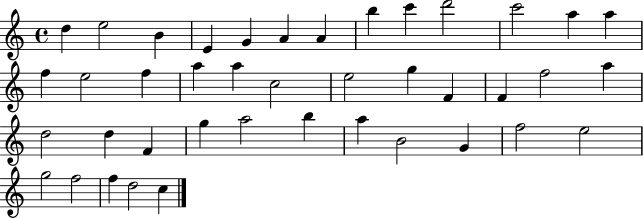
D5/q E5/h B4/q E4/q G4/q A4/q A4/q B5/q C6/q D6/h C6/h A5/q A5/q F5/q E5/h F5/q A5/q A5/q C5/h E5/h G5/q F4/q F4/q F5/h A5/q D5/h D5/q F4/q G5/q A5/h B5/q A5/q B4/h G4/q F5/h E5/h G5/h F5/h F5/q D5/h C5/q